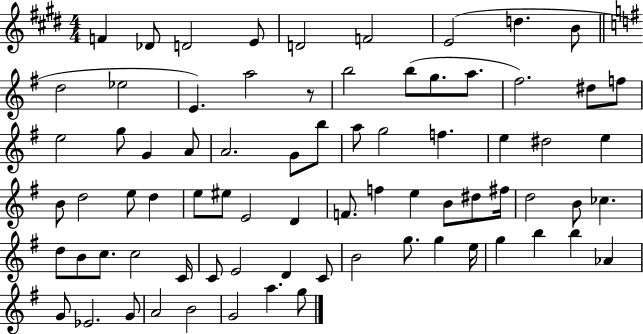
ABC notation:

X:1
T:
M:4/4
L:1/8
K:E
=F2 _D =D4 E | =D4 =F4 | (E4 =d3 B ||
K:G
d4 _e4 | E3) a4 z | b4 (b g3/2 a3/2 | f6) ^d =f |
e4 g G2 A | A6 G b | a g4 =f3 | e2 ^d4 e2 |
B d4 e d2 | e ^e =E4 D2 | =F3/2 =f2 e2 B ^d ^f/2 | d4 B _c3 |
d B c3/2 c4 C/2 | C E4 D2 C | B4 g3/2 g2 e/2 | g2 b2 b2 _A2 |
G _E6 G | A4 B4 | G4 a3 g |]